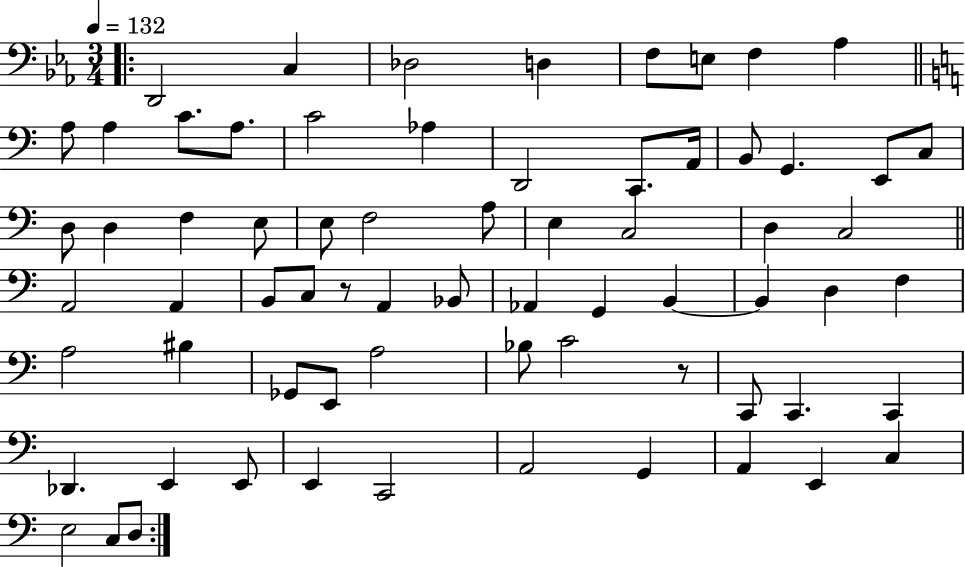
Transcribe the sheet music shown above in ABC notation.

X:1
T:
M:3/4
L:1/8
Q:1/4=132
K:Eb clef=bass
|: D,,4 C,2 | _D,4 =D,2 | F, =E, F,2 A,2 ||
K:C clef=bass
A, A,2 C3/2 A,3/2 | C4 _A,2 | D,,4 C,,3/2 A,,/2 | B,, G,,3 E,, C, |
D, D,2 F,2 E, | E, F,4 A, | E,2 C,4 | D,2 C,4 ||
K:C clef=bass
A,,4 A,,2 | B,, C, z A,,2 _B,, | _A,,2 G,,2 B,,2- | B,,2 D,2 F,2 |
A,4 ^B,2 | _G,, E,, A,4 | _B, C4 z | C,, C,,3 C,,2 |
_D,,3 E,,2 E,, | E,,2 C,,4 | A,,4 G,,2 | A,,2 E,,2 C,2 |
E,4 C, D, :|